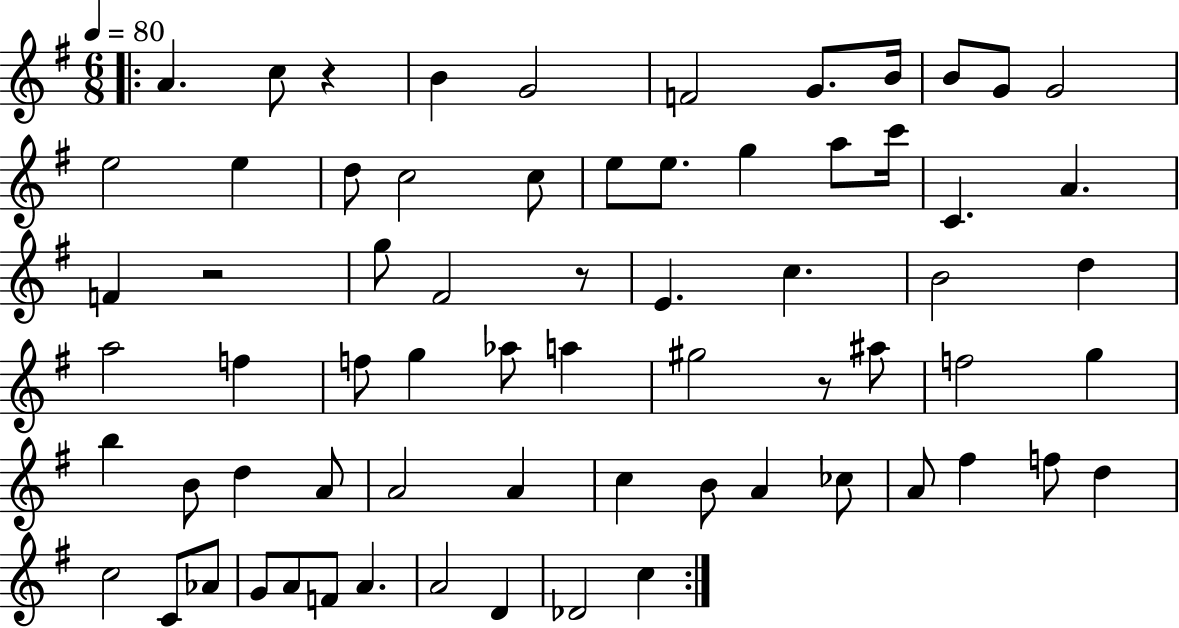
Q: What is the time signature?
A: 6/8